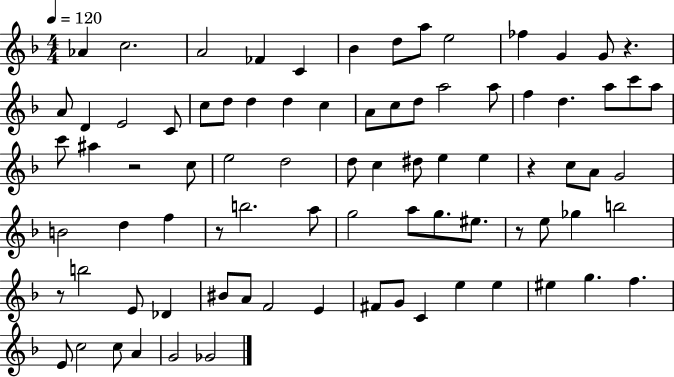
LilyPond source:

{
  \clef treble
  \numericTimeSignature
  \time 4/4
  \key f \major
  \tempo 4 = 120
  aes'4 c''2. | a'2 fes'4 c'4 | bes'4 d''8 a''8 e''2 | fes''4 g'4 g'8 r4. | \break a'8 d'4 e'2 c'8 | c''8 d''8 d''4 d''4 c''4 | a'8 c''8 d''8 a''2 a''8 | f''4 d''4. a''8 c'''8 a''8 | \break c'''8 ais''4 r2 c''8 | e''2 d''2 | d''8 c''4 dis''8 e''4 e''4 | r4 c''8 a'8 g'2 | \break b'2 d''4 f''4 | r8 b''2. a''8 | g''2 a''8 g''8. eis''8. | r8 e''8 ges''4 b''2 | \break r8 b''2 e'8 des'4 | bis'8 a'8 f'2 e'4 | fis'8 g'8 c'4 e''4 e''4 | eis''4 g''4. f''4. | \break e'8 c''2 c''8 a'4 | g'2 ges'2 | \bar "|."
}